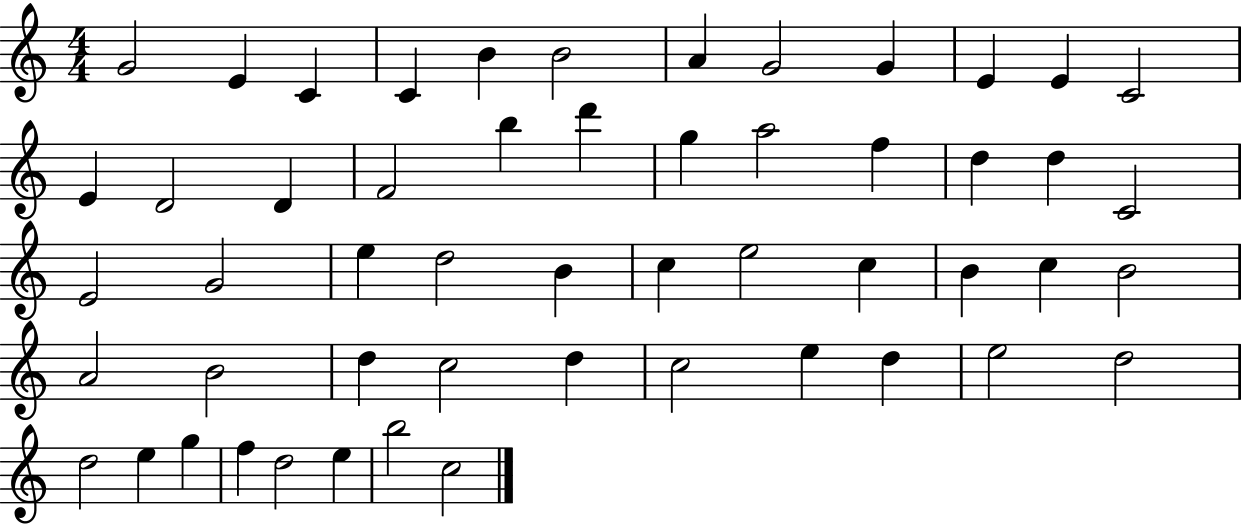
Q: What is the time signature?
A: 4/4